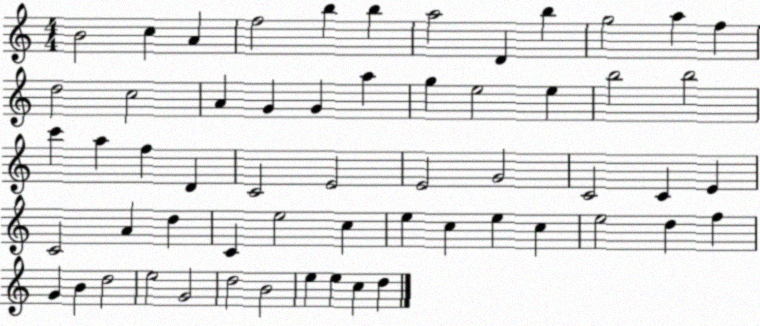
X:1
T:
M:4/4
L:1/8
K:C
B4 c2 A2 | f4 b2 b2 | a4 D2 b2 | g4 a2 f2 |
d4 c4 | A2 G2 G2 a2 | g2 e4 e2 | b4 b4 |
c'2 a2 f2 D2 | C4 E4 | E4 G4 | C4 C2 E2 |
C4 A2 d2 | C2 e4 c2 | e2 c2 e2 c2 | e4 d2 f2 |
G2 B2 d4 | e4 G4 | d4 B4 | e2 e2 c2 d2 |]